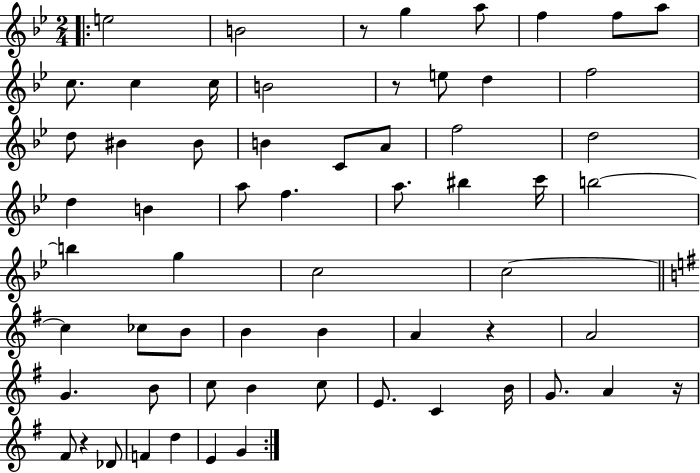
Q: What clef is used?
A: treble